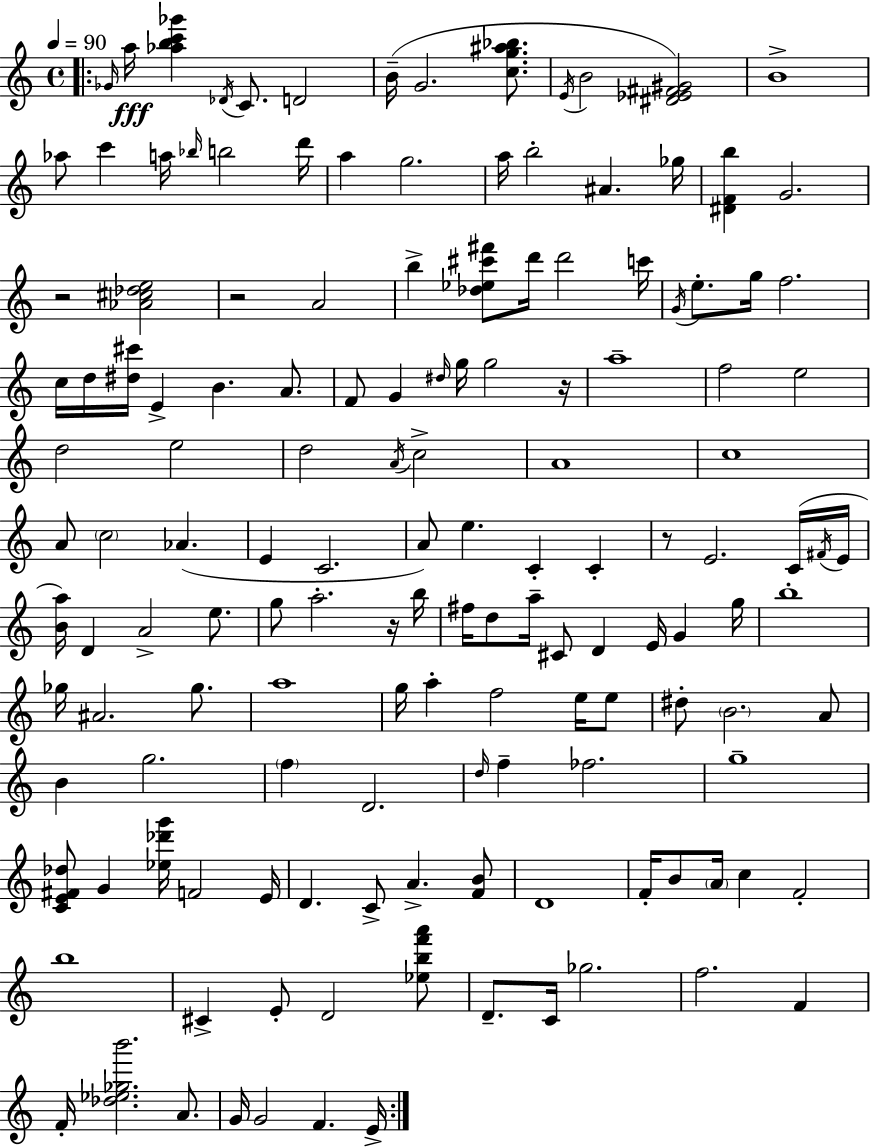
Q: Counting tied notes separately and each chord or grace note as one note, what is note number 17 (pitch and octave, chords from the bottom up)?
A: Bb5